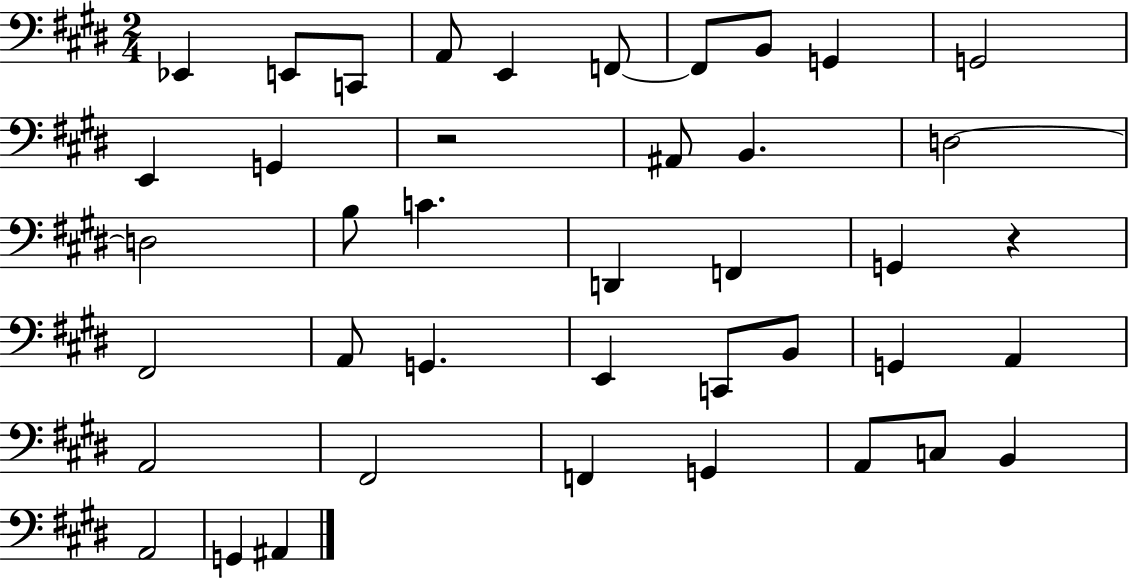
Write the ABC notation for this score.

X:1
T:
M:2/4
L:1/8
K:E clef=bass
_E,,2 =E,, =C,, | A,, E,,2 =F,,- | =F,, B,, =G,,2 | =G,,4 |
E,,2 =G,,2 | z4 | ^A,, B,,3 | =D,4- |
=D,4 | B, =C3 | =D,,2 =F,,2 | =G,,2 z2 |
F,,4 | A,, =G,,3 | E,,2 =C,, B,, | =G,,2 A,,2 |
A,,4 | F,,4 | =F,,2 =G,,2 | A,, =C, B,,2 |
A,,4 | =G,,2 ^A,,2 |]